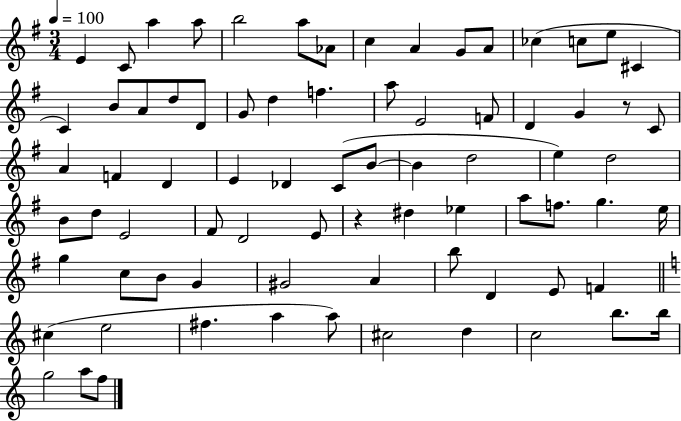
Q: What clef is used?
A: treble